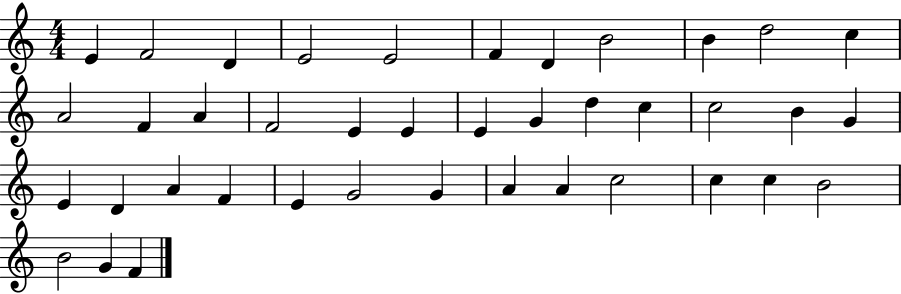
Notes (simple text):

E4/q F4/h D4/q E4/h E4/h F4/q D4/q B4/h B4/q D5/h C5/q A4/h F4/q A4/q F4/h E4/q E4/q E4/q G4/q D5/q C5/q C5/h B4/q G4/q E4/q D4/q A4/q F4/q E4/q G4/h G4/q A4/q A4/q C5/h C5/q C5/q B4/h B4/h G4/q F4/q